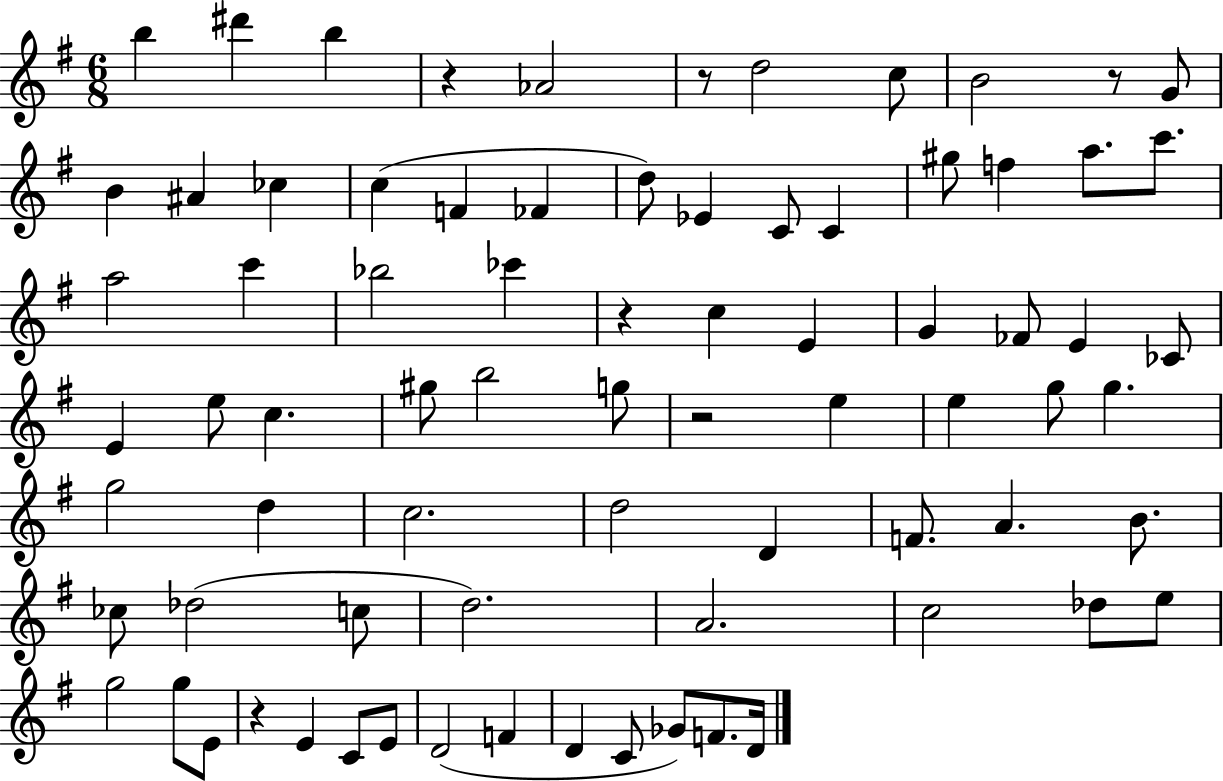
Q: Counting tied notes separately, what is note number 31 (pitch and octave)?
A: E4